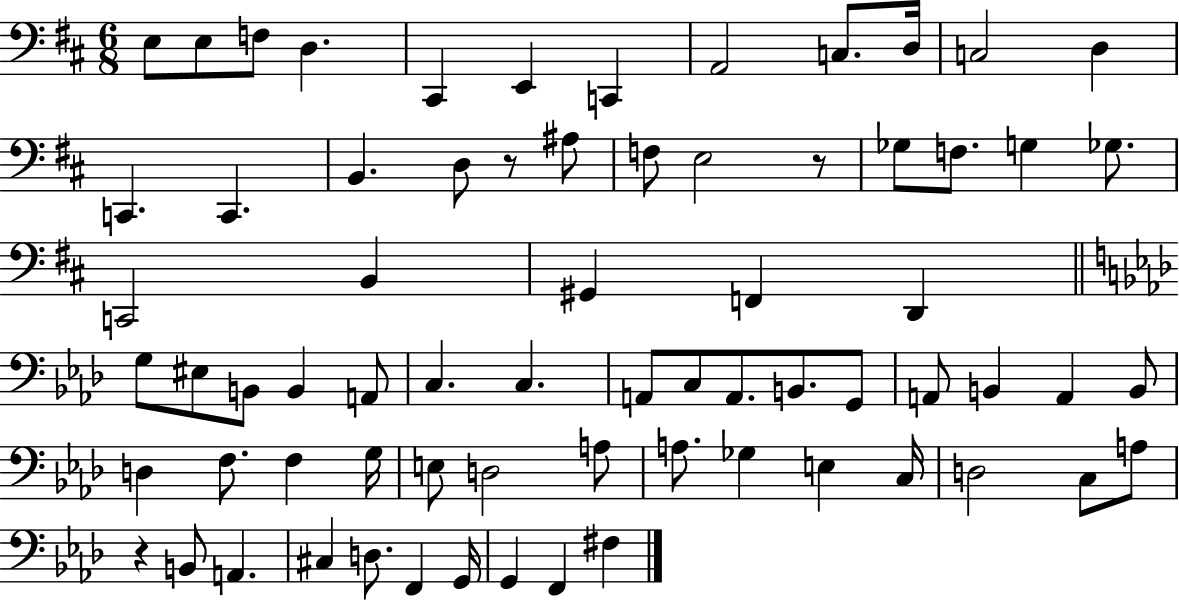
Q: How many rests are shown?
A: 3